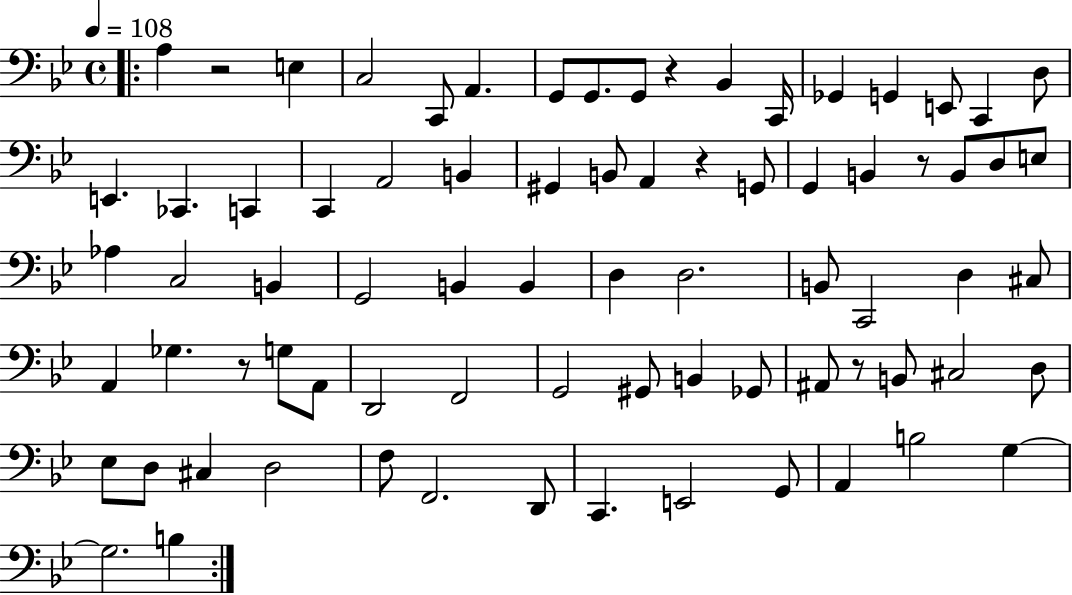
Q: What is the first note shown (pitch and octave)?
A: A3